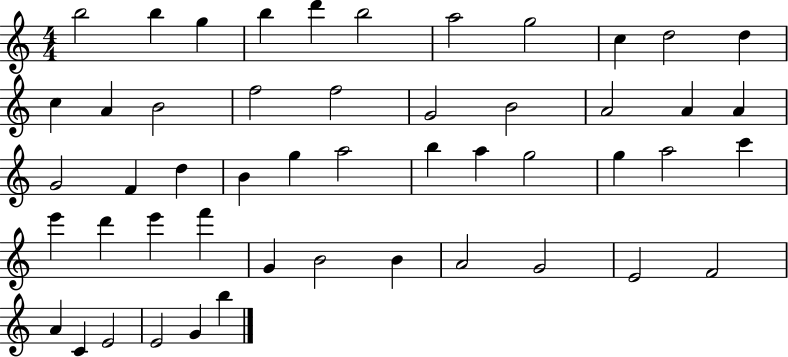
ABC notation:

X:1
T:
M:4/4
L:1/8
K:C
b4 b2 g2 | b2 d'2 b4 | a4 g4 | c2 d4 d2 |
c2 A2 B4 | f4 f4 | G4 B4 | A4 A2 A2 |
G4 F2 d2 | B2 g2 a4 | b2 a2 g4 | g2 a4 c'2 |
e'2 d'2 e'2 f'2 | G2 B4 B2 | A4 G4 | E4 F4 |
A2 C2 E4 | E4 G2 b2 |]